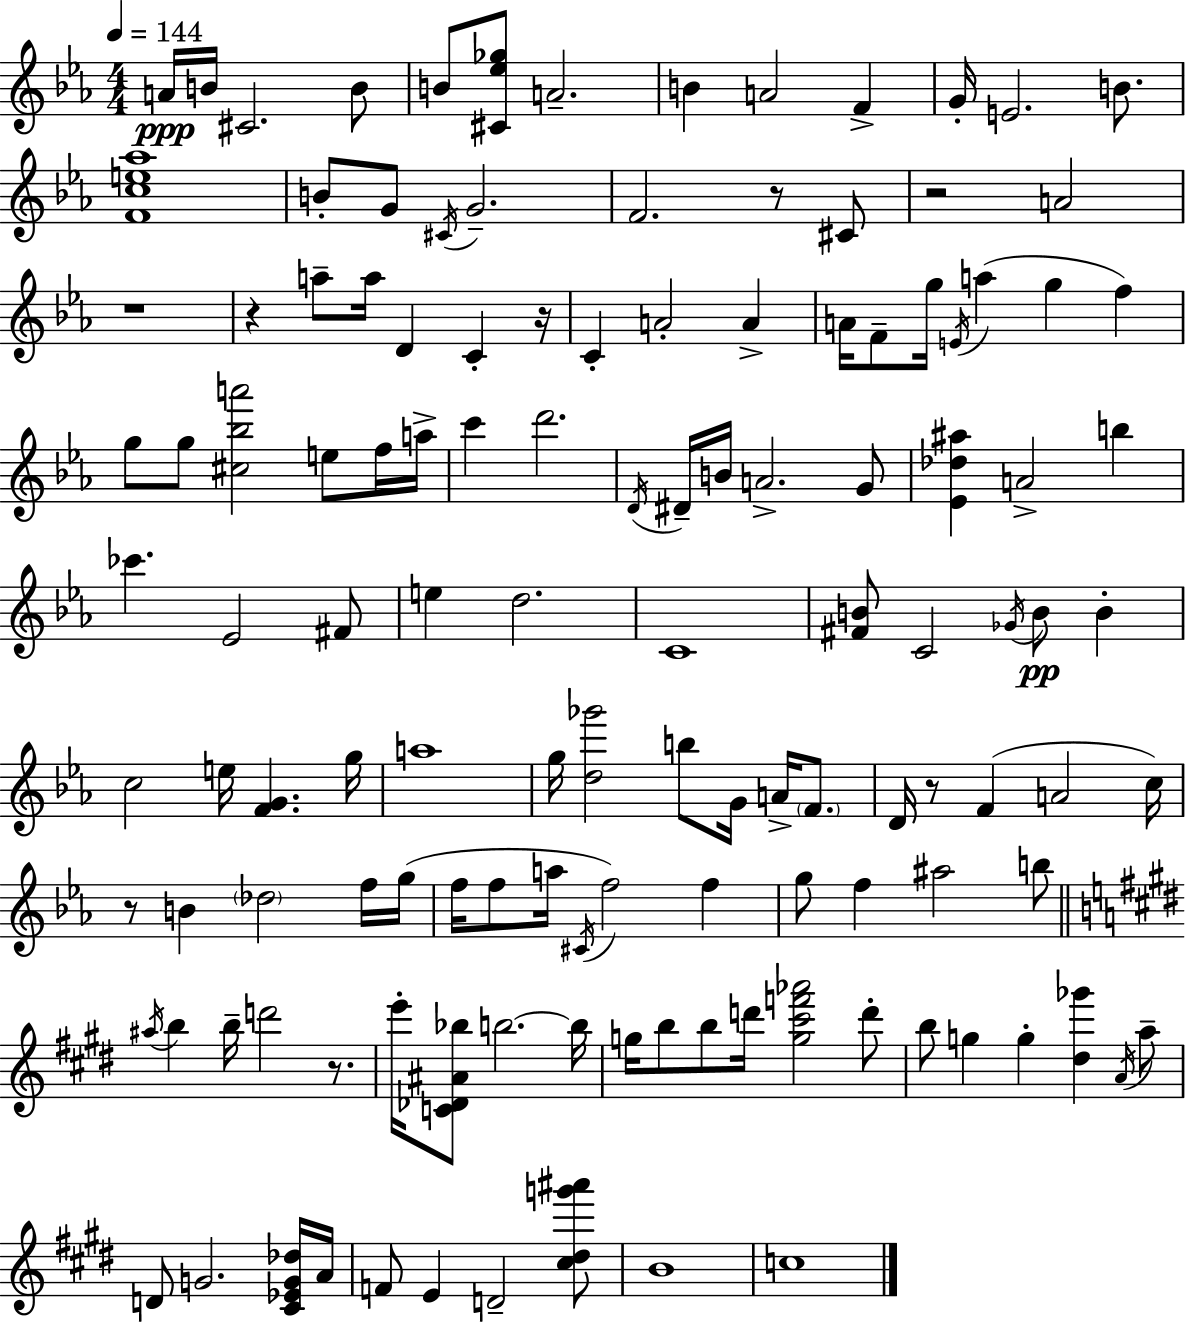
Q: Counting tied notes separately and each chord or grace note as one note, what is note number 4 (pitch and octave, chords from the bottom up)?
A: B4